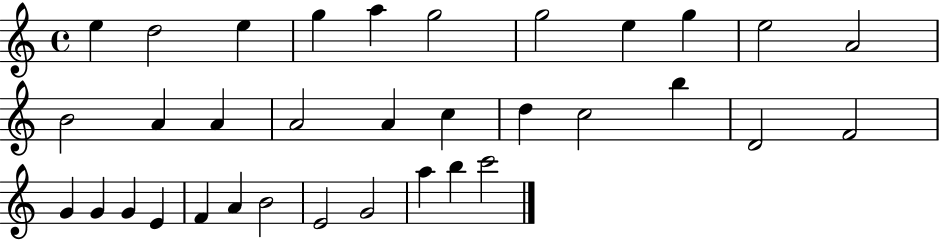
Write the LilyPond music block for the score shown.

{
  \clef treble
  \time 4/4
  \defaultTimeSignature
  \key c \major
  e''4 d''2 e''4 | g''4 a''4 g''2 | g''2 e''4 g''4 | e''2 a'2 | \break b'2 a'4 a'4 | a'2 a'4 c''4 | d''4 c''2 b''4 | d'2 f'2 | \break g'4 g'4 g'4 e'4 | f'4 a'4 b'2 | e'2 g'2 | a''4 b''4 c'''2 | \break \bar "|."
}